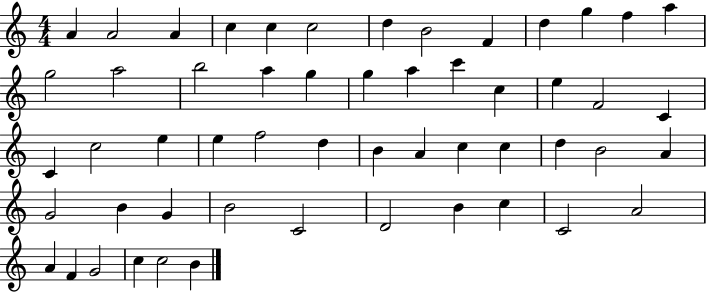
X:1
T:
M:4/4
L:1/8
K:C
A2 A4 A2 | c2 c2 c4 | d2 B4 F2 | d2 g2 f2 a2 |
g4 a4 | b4 a2 g2 | g2 a2 c'2 c2 | e2 F4 C2 |
C2 c4 e2 | e2 f4 d2 | B2 A2 c2 c2 | d2 B4 A2 |
G4 B2 G2 | B4 C4 | D4 B2 c2 | C4 A4 |
A2 F2 G4 | c2 c4 B2 |]